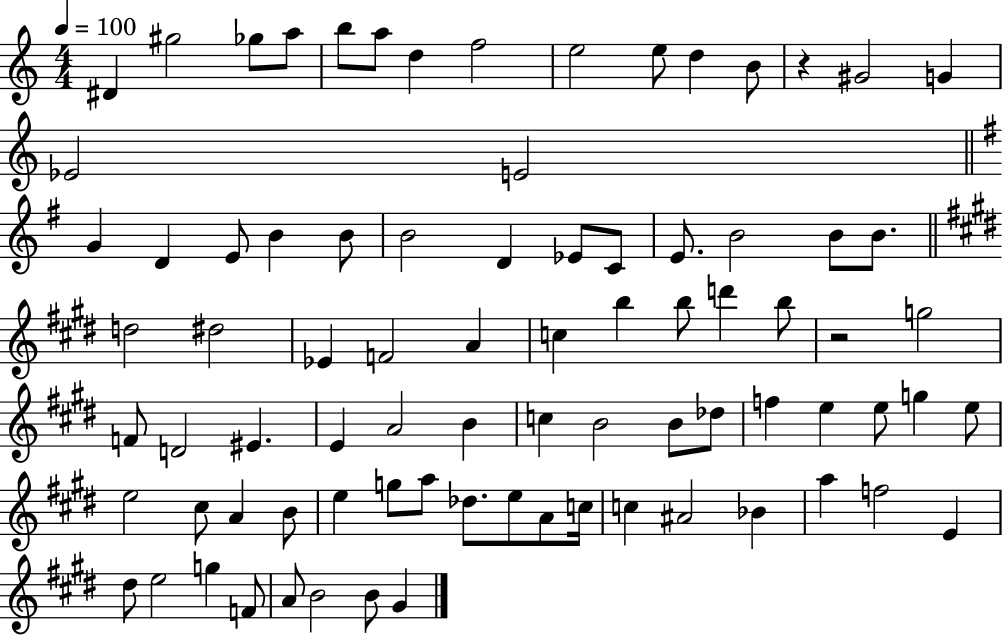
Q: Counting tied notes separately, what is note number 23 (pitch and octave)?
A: D4